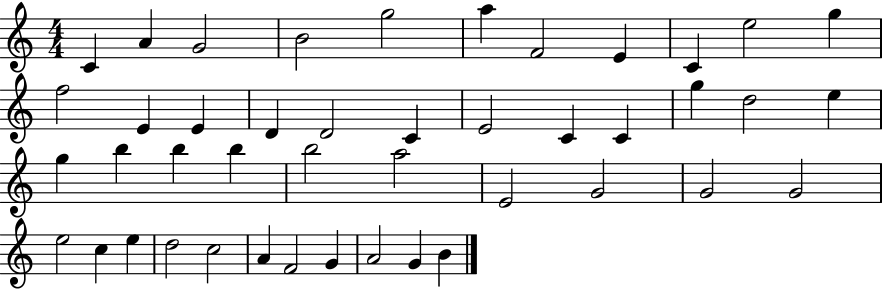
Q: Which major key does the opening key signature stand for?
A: C major